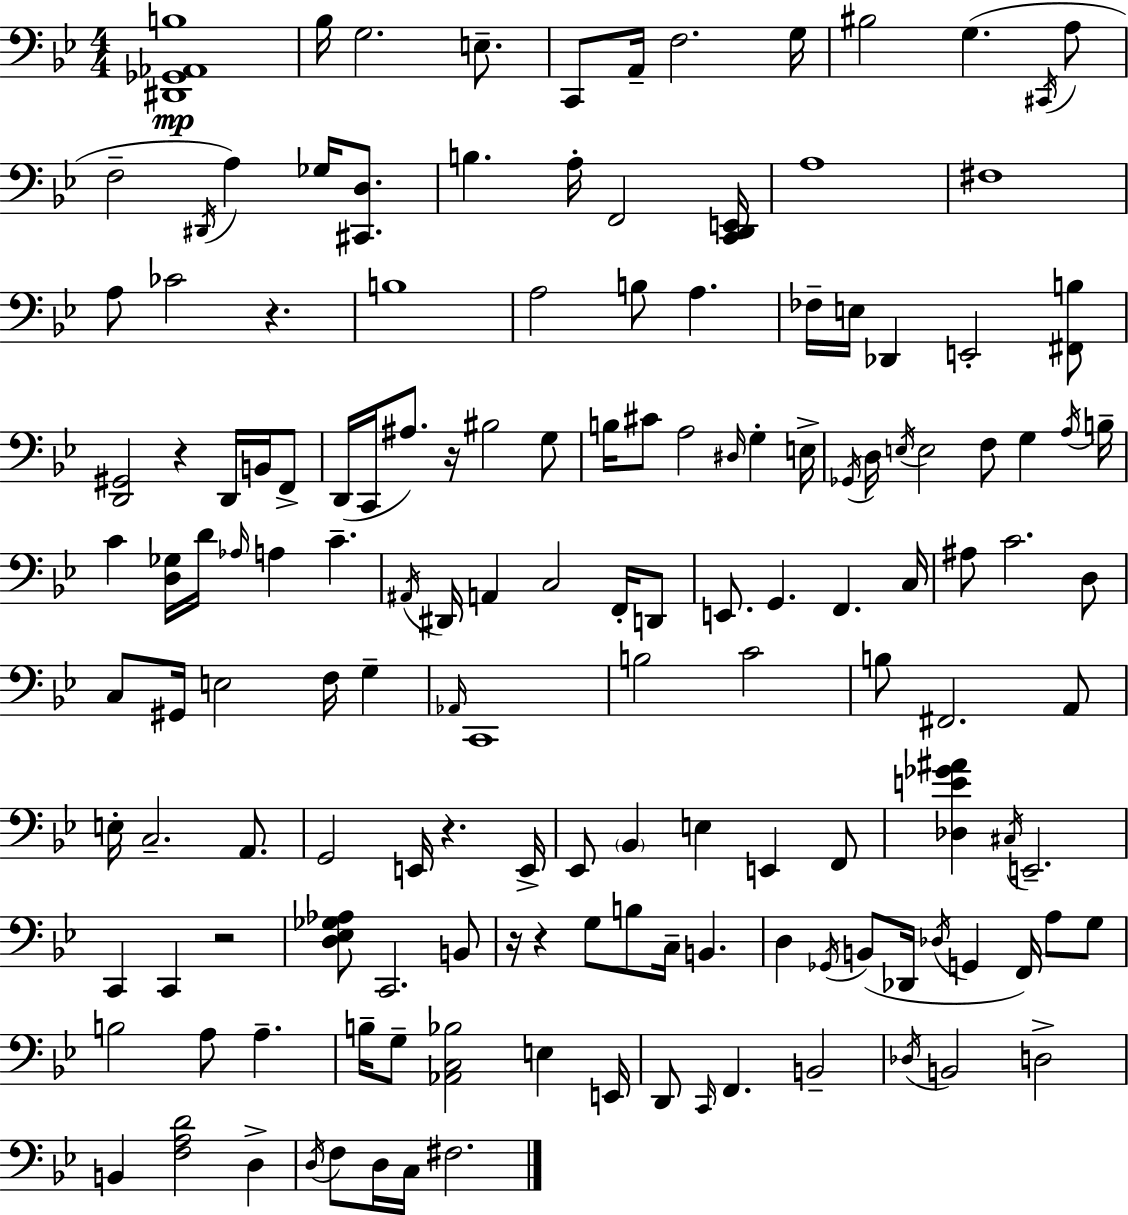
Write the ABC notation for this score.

X:1
T:
M:4/4
L:1/8
K:Bb clef=bass
!mp![^D,,_G,,_A,,=B,]8 | B,/2 G,6 !tenuto!=E,3/2 | C,, !tenuto!A,,/2 F,6 G,/2 | ^B,4 (G,3 {/^C,,/2} A, |
!tenuto!F,4 {/^D,,/2} A,2) _G,/2 [^C,,=D,]3/2 | =B,3 .A,/2 F,,4 [C,,D,,=E,,]/2 | A,8 | ^F,8 |
A, _C4 z3 | =B,8 | A,4 =B, A,3 | !tenuto!_F,/2 =E,/2 _D,,2 .=E,,4 [^F,,=B,] |
[D,,^G,,]4 z2 D,,/2 =B,,/2 !accent!F,, | (D,,/2 C,,/2 ^A,3/2) z/2 ^B,4 G, | =B,/2 ^C A,4 {^D,/2} .G,2 !accent!=E,/2 | {/_G,,/2} D,/2 {/=E,/2} =E,4 F, =G,2 {/A,/2} !tenuto!=B,/2 |
C2 [D,_G,]/2 D/2 {_A,/2} =A,2 !tenuto!C3 | {/^A,,/2} ^D,,/2 =A,,2 C,4 .F,,/2 =D,, | =E,,3/2 G,,3 F,,3 C,/2 | ^A, C6 D, |
C, ^G,,/2 =E,4 F,/2 !tenuto!=G,2 | {_A,,/2} C,,8 | =B,4 C4 | =B, ^F,,6 A,, |
.=E,/2 !tenuto!C,6 A,,3/2 | G,,4 =E,,/2 z3 !accent!=E,,/2 | E,, B,,2 =E,2 =E,,2 F,, | [_D,=E_G^A]2 {/^C,/2} !tenuto!=E,,6 |
C,,2 C,,2 z4 | [D,E,_G,_A,] C,,6 =B,, | z/2 z2 G, =B, !tenuto!C,/2 =B,,3 | D,2 {/_G,,/2} (=B,, _D,,/2 {/_D,/2} =G,,2 F,,/2) A, =G, |
=B,4 A, !tenuto!A,3 | !tenuto!=B,/2 !tenuto!G, [_A,,C,_B,]4 =E,2 =E,,/2 | D,, {C,,/2} F,,3 !tenuto!=B,,4 | {/_D,/2} =B,,4 !accent!=D,4 |
=B,,2 [F,A,D]4 !accent!D,2 | {/D,/2} F, D,/2 C,/2 ^F,6 |]